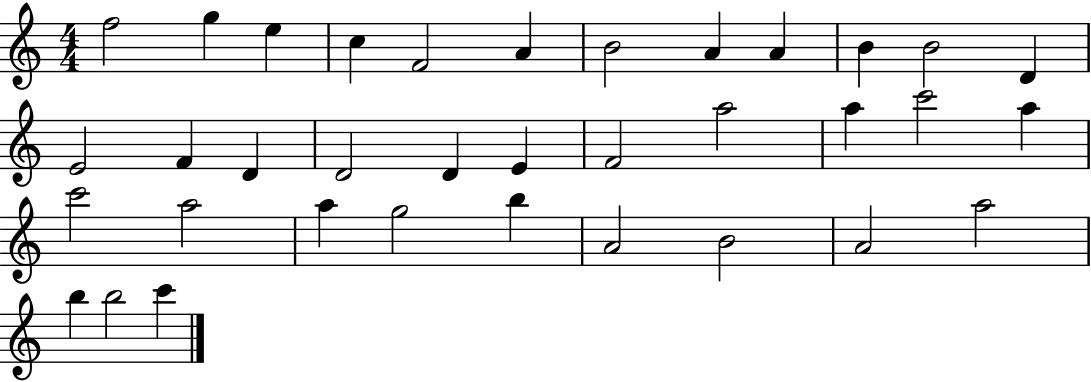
X:1
T:
M:4/4
L:1/8
K:C
f4 g2 e2 | c2 F4 A2 | B4 A2 A2 | B2 B4 D2 |
E4 F2 D2 | D4 D2 E2 | F4 a4 | a2 c'4 a2 |
c'4 a4 | a2 g4 b2 | A4 B4 | A4 a4 |
b2 b4 c'2 |]